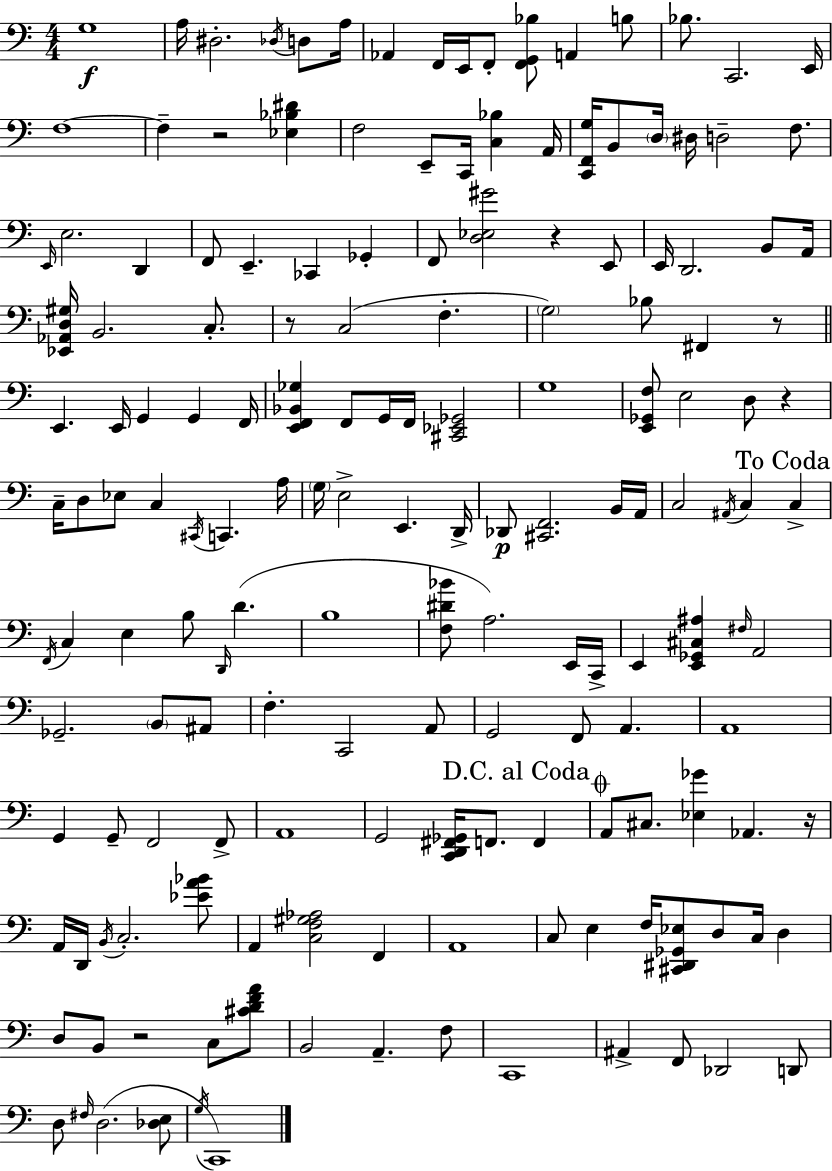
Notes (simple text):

G3/w A3/s D#3/h. {Db3/s} D3/e A3/s Ab2/q F2/s E2/s F2/e [F2,G2,Bb3]/e A2/q B3/e Bb3/e. C2/h. E2/s F3/w F3/q R/h [Eb3,Bb3,D#4]/q F3/h E2/e C2/s [C3,Bb3]/q A2/s [C2,F2,G3]/s B2/e D3/s D#3/s D3/h F3/e. {E2/s} E3/h. D2/q F2/e E2/q. Cb2/q Gb2/q F2/e [D3,Eb3,G#4]/h R/q E2/e E2/s D2/h. B2/e A2/s [Eb2,Ab2,D3,G#3]/s B2/h. C3/e. R/e C3/h F3/q. G3/h Bb3/e F#2/q R/e E2/q. E2/s G2/q G2/q F2/s [E2,F2,Bb2,Gb3]/q F2/e G2/s F2/s [C#2,Eb2,Gb2]/h G3/w [E2,Gb2,F3]/e E3/h D3/e R/q C3/s D3/e Eb3/e C3/q {C#2/s} C2/q. A3/s G3/s E3/h E2/q. D2/s Db2/e [C#2,F2]/h. B2/s A2/s C3/h {A#2/s} C3/q C3/q {F2/s} C3/q E3/q B3/e {D2/s} D4/q. B3/w [F3,D#4,Bb4]/e A3/h. E2/s C2/s E2/q [E2,Gb2,C#3,A#3]/q {F#3/s} A2/h Gb2/h. B2/e A#2/e F3/q. C2/h A2/e G2/h F2/e A2/q. A2/w G2/q G2/e F2/h F2/e A2/w G2/h [C2,D2,F#2,Gb2]/s F2/e. F2/q A2/e C#3/e. [Eb3,Gb4]/q Ab2/q. R/s A2/s D2/s {B2/s} C3/h. [Eb4,A4,Bb4]/e A2/q [C3,F3,G#3,Ab3]/h F2/q A2/w C3/e E3/q F3/s [C#2,D#2,Gb2,Eb3]/e D3/e C3/s D3/q D3/e B2/e R/h C3/e [C#4,D4,F4,A4]/e B2/h A2/q. F3/e C2/w A#2/q F2/e Db2/h D2/e D3/e {F#3/s} D3/h. [Db3,E3]/e {G3/s} C2/w